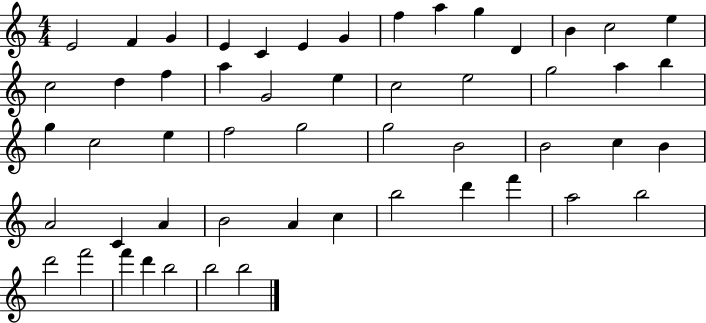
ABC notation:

X:1
T:
M:4/4
L:1/8
K:C
E4 F2 G2 | E2 C2 E2 G2 | f2 a2 g2 D2 | B2 c4 e2 |
c4 d2 f2 | a2 G4 e2 | c4 e4 | g4 a2 b2 |
g2 c4 e2 | f4 g4 | g4 B4 | B4 c2 B2 |
A4 C2 A2 | B4 A2 c2 | b4 d'2 f'2 | a4 b4 |
d'4 f'4 | f'2 d'2 b4 | b4 b4 |]